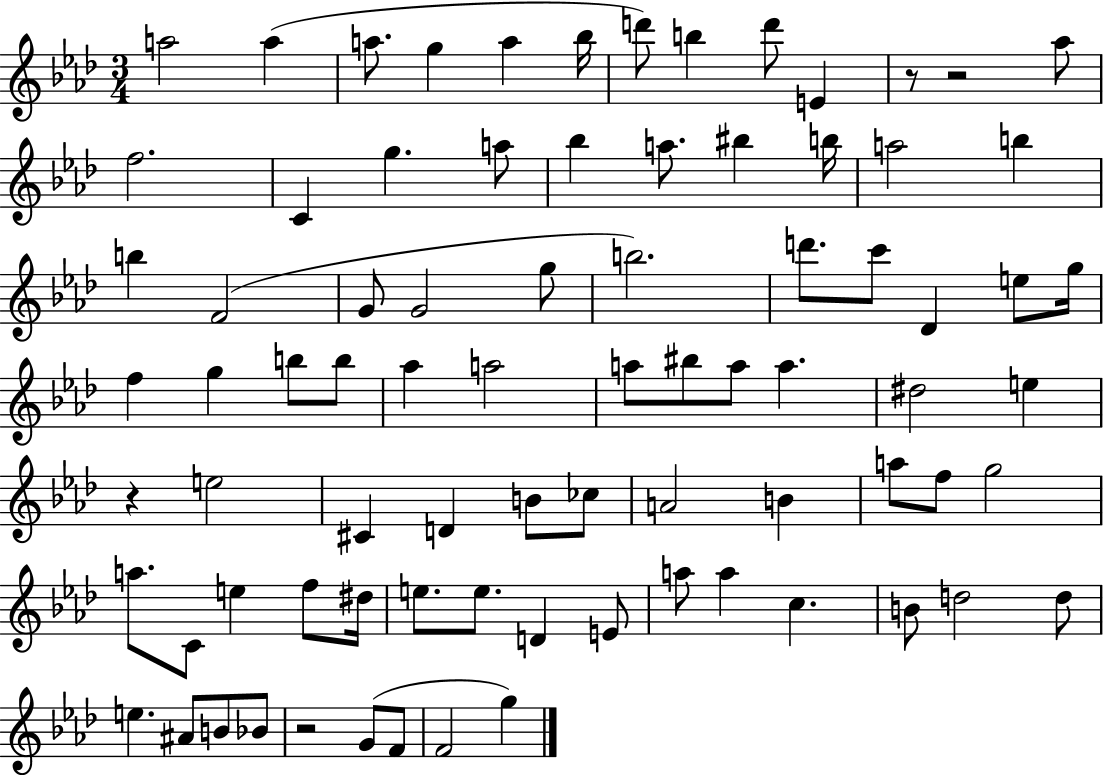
X:1
T:
M:3/4
L:1/8
K:Ab
=a4 (=a2 | =a3/2 g2 =a2 b/2 | =d') =b2 =d' =E2 | z z4 a |
f6 | C2 g3 =a | b2 =a3/2 ^b2 =b/2 | =a4 =b2 |
=b2 (F4 | G G4 g | =b6) | =d'3/2 c' _D2 =e g/2 |
f2 g2 =b =b | a2 =a4 | =a ^b =a =a3 | ^d4 =e2 |
z2 =e4 | ^C2 =D2 =B _c | =A4 =B2 | =a f g4 |
=a3/2 C =e2 f ^d/2 | =e3/2 =e3/2 =D2 =E | =a =a2 c3 | =B =d4 =d |
=e3 ^A =B _B | z4 (G F | F4 g2) |]